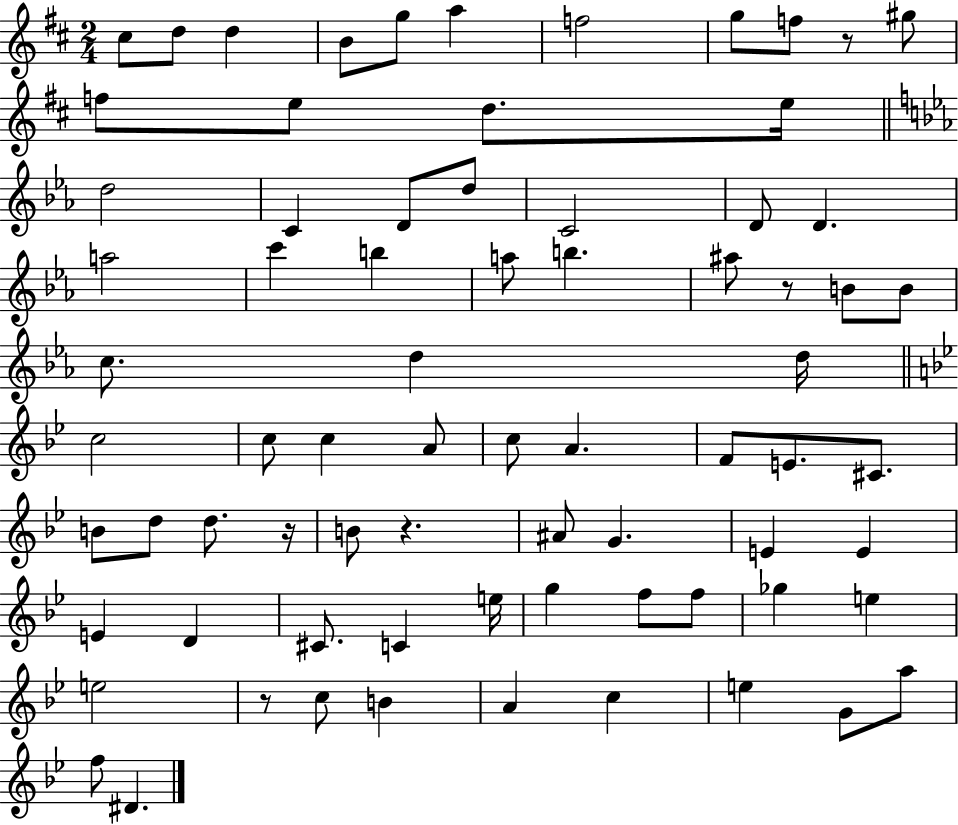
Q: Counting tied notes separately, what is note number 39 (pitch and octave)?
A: F4